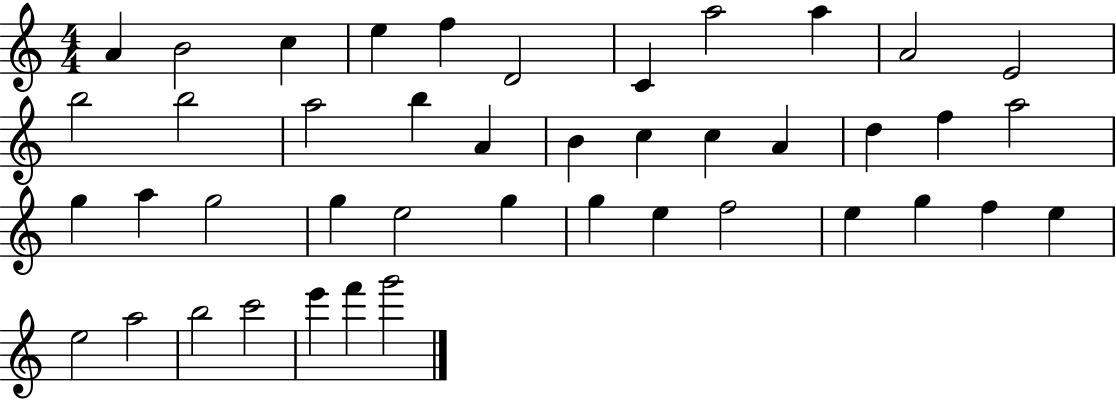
{
  \clef treble
  \numericTimeSignature
  \time 4/4
  \key c \major
  a'4 b'2 c''4 | e''4 f''4 d'2 | c'4 a''2 a''4 | a'2 e'2 | \break b''2 b''2 | a''2 b''4 a'4 | b'4 c''4 c''4 a'4 | d''4 f''4 a''2 | \break g''4 a''4 g''2 | g''4 e''2 g''4 | g''4 e''4 f''2 | e''4 g''4 f''4 e''4 | \break e''2 a''2 | b''2 c'''2 | e'''4 f'''4 g'''2 | \bar "|."
}